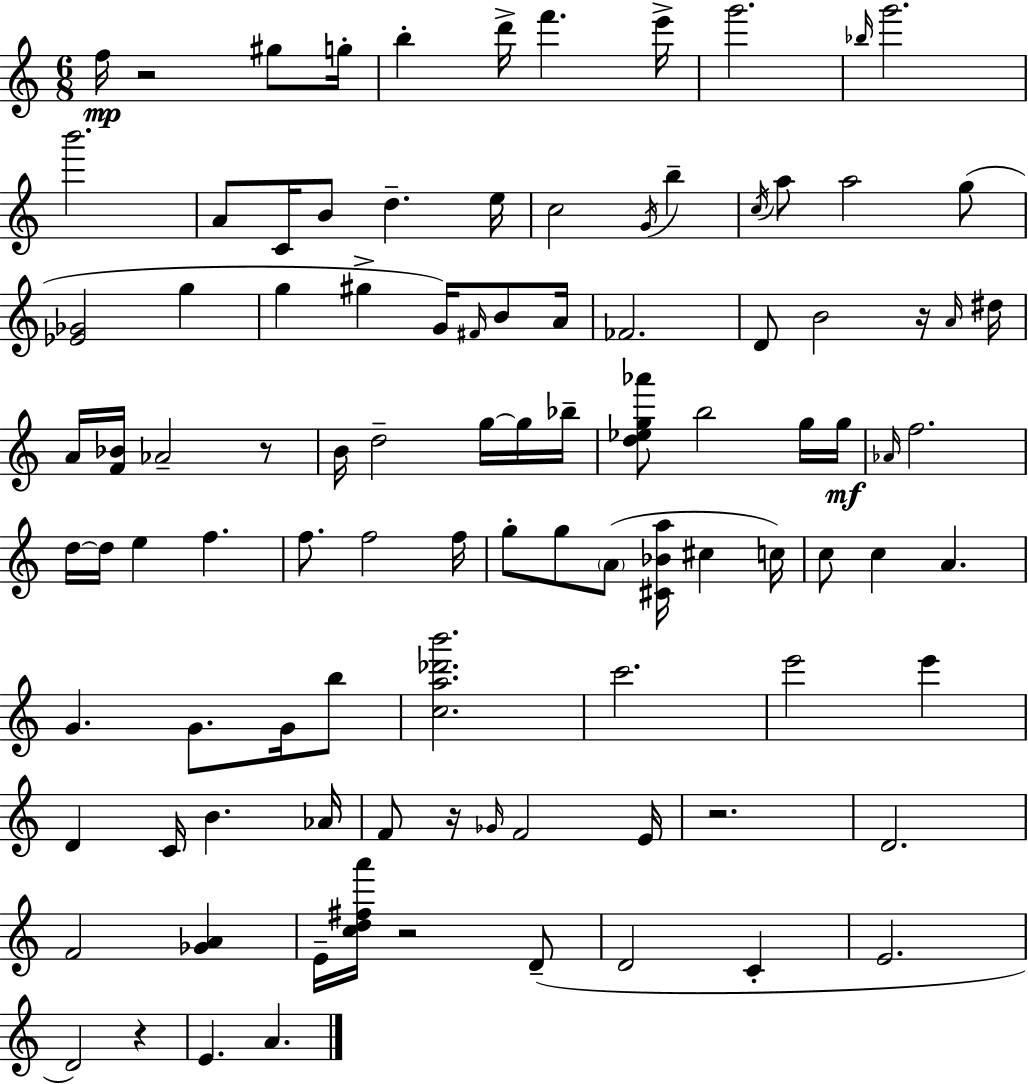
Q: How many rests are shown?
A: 7